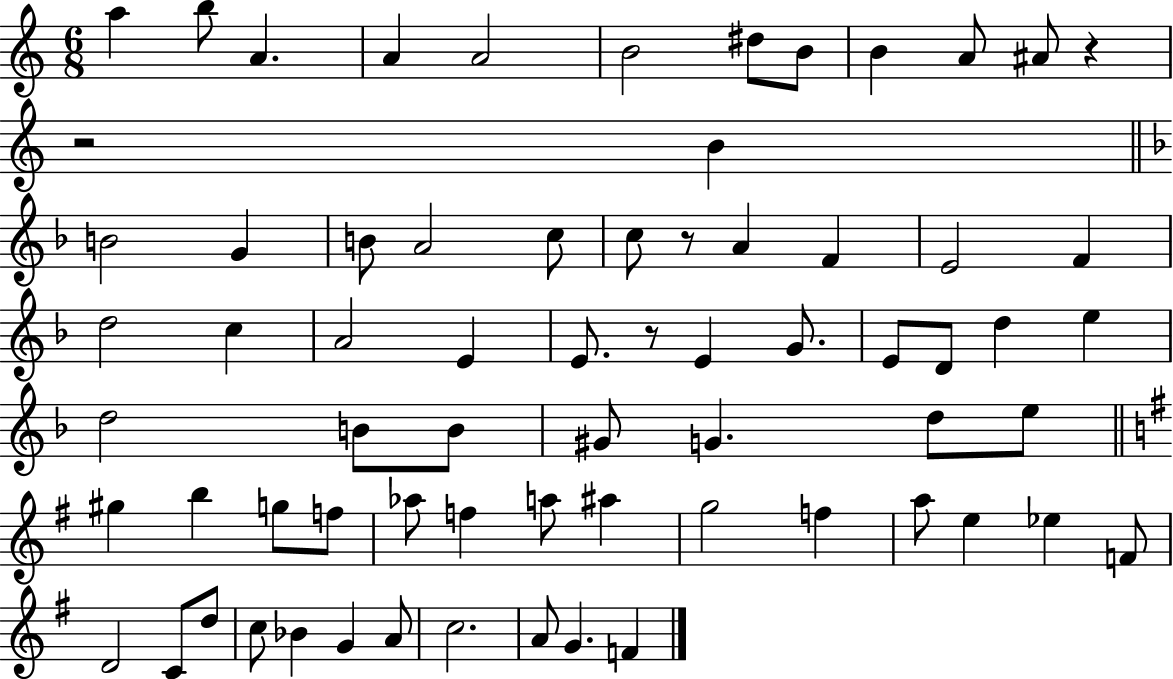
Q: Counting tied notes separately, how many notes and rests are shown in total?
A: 69